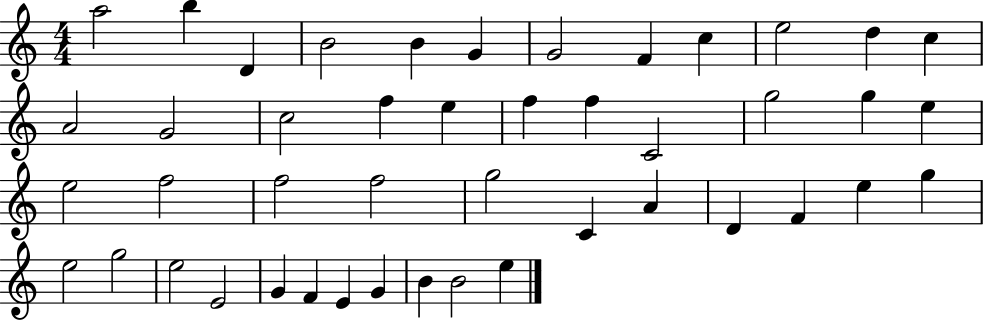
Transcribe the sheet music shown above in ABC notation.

X:1
T:
M:4/4
L:1/8
K:C
a4 b2 D2 | B4 B2 G2 | G4 F2 c2 | e4 d2 c2 |
A4 G4 | c4 f2 e2 | f2 f2 C4 | g4 g2 e2 |
e4 f4 | f4 f4 | g4 C2 A2 | D2 F2 e2 g2 |
e4 g4 | e4 E4 | G2 F2 E2 G2 | B2 B4 e2 |]